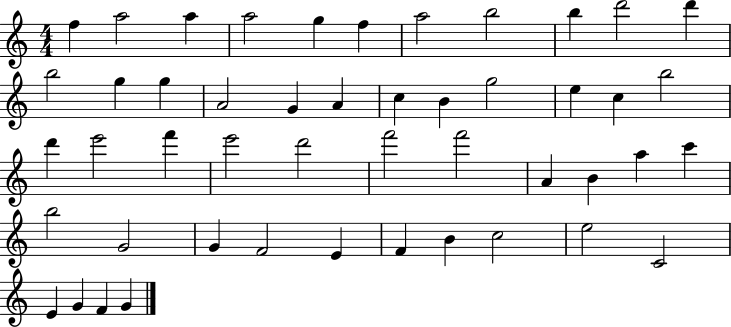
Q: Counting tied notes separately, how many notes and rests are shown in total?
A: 48